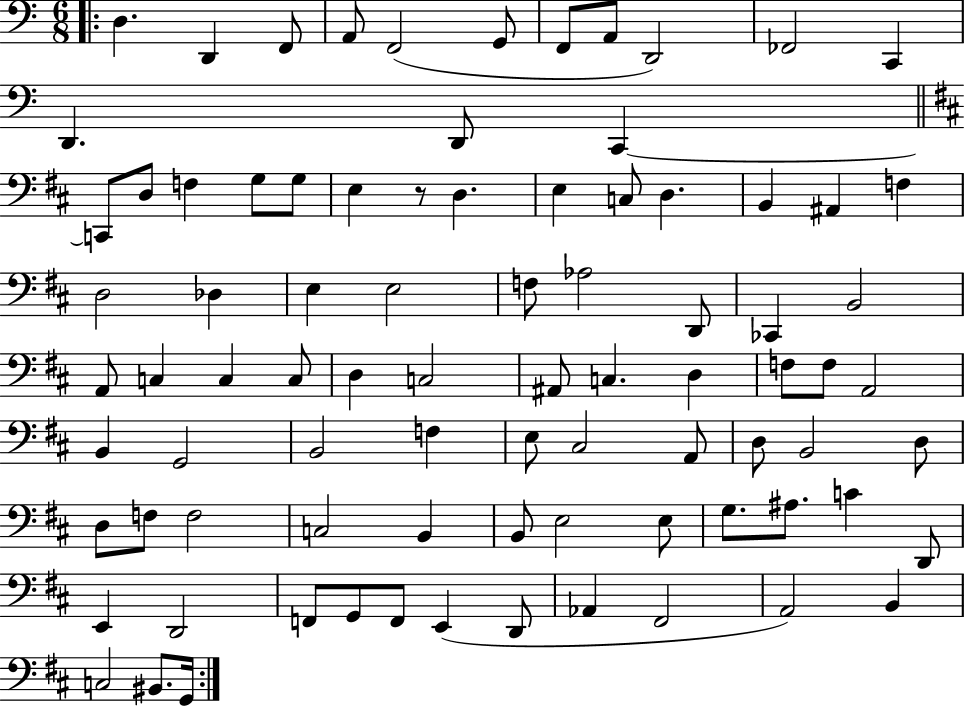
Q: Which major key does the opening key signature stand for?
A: C major